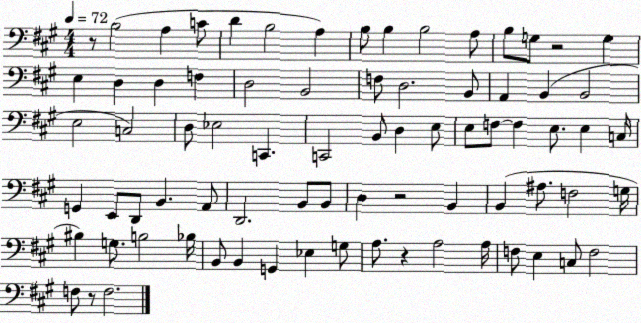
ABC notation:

X:1
T:
M:4/4
L:1/8
Q:1/4=72
K:A clef=bass
z (B,4 A,2 =C | D2 B,4 A,2) | B, B,2 B,4 A, | B, =G, z4 =G,2 |
E,2 D,2 D,2 =F,2 | D,4 B,,4 | =F, D,6 B,, | A,,2 (B,,2 B,,4 |
E,4 =C,4) | D, _E,4 =C,,3 | =C,,4 B,, D,2 E, | E, =F,- =F,2 E,3/2 E,2 =C,/2 |
=G,,2 E,, D,, B,,3 A,, | D,,6 B,, B,, | D,2 z4 B,,2 | (B,,2 ^A,3/2 =F,4 =G,/2 |
^B,2) =G,3/2 =B,4 _B,/2 | B,, B,,2 =G,,2 _E,2 =G, | A,3/2 z2 A,4 A,/2 | =F, E,2 =C, =F,4 |
=F, z =F,6 |]